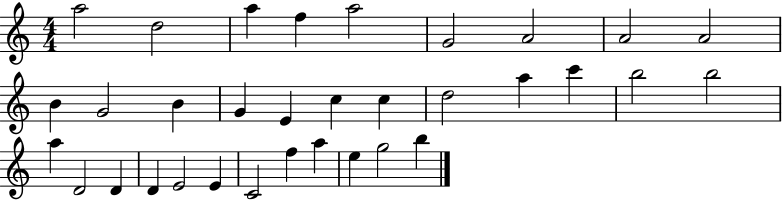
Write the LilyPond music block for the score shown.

{
  \clef treble
  \numericTimeSignature
  \time 4/4
  \key c \major
  a''2 d''2 | a''4 f''4 a''2 | g'2 a'2 | a'2 a'2 | \break b'4 g'2 b'4 | g'4 e'4 c''4 c''4 | d''2 a''4 c'''4 | b''2 b''2 | \break a''4 d'2 d'4 | d'4 e'2 e'4 | c'2 f''4 a''4 | e''4 g''2 b''4 | \break \bar "|."
}